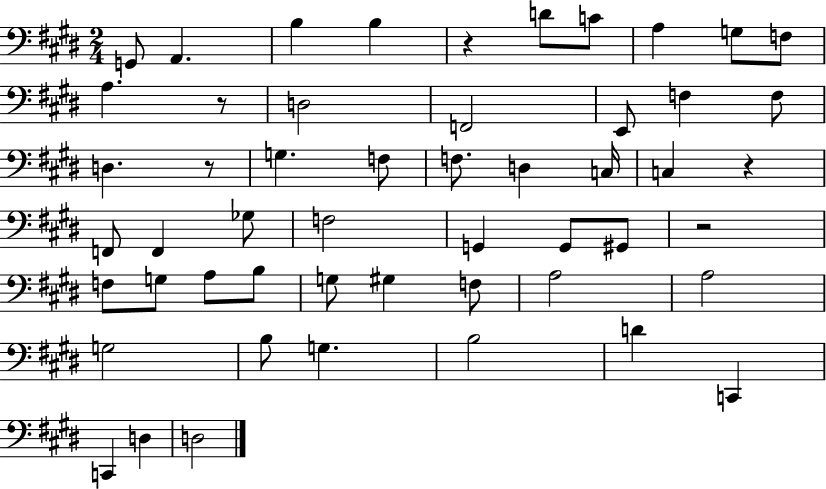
X:1
T:
M:2/4
L:1/8
K:E clef=bass
=G,, A,,3 | B,2 B,2 | z2 =D =C | A,2 =G, =F, |
A,3 z | =D,4 | =F,,4 | E,, =F,2 =F, |
=D,3 z | =G,3 =F, | =F,3/2 =D,2 =C,/2 | =C,2 z2 |
=F,, =F,,2 _G, | =F,4 | =G,,2 =G,, ^G,, | z4 |
=F, =G, A, B, | =G, ^G,2 =F, | A,4 | A,4 |
=G,4 | B, =G,3 | B,4 | =D2 =C,,2 |
=C,,2 =D,2 | =D,4 |]